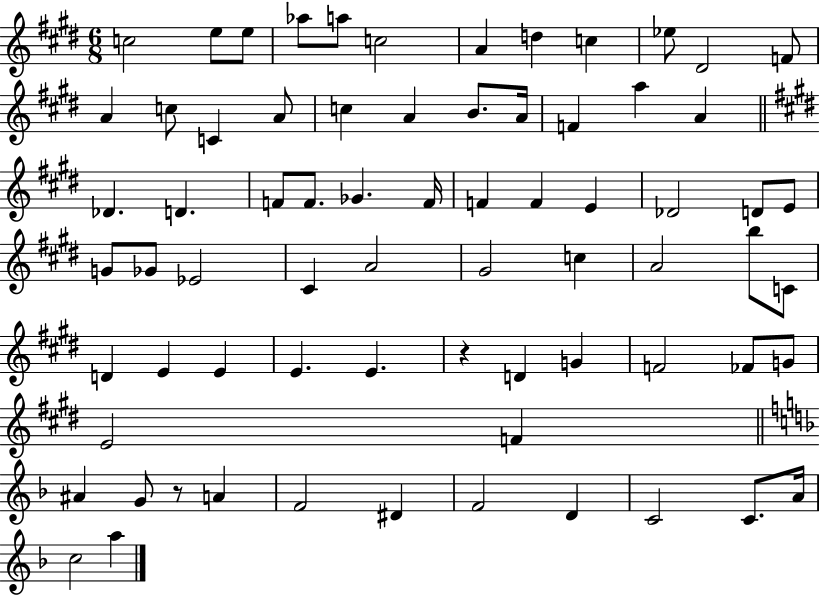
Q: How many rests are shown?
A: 2